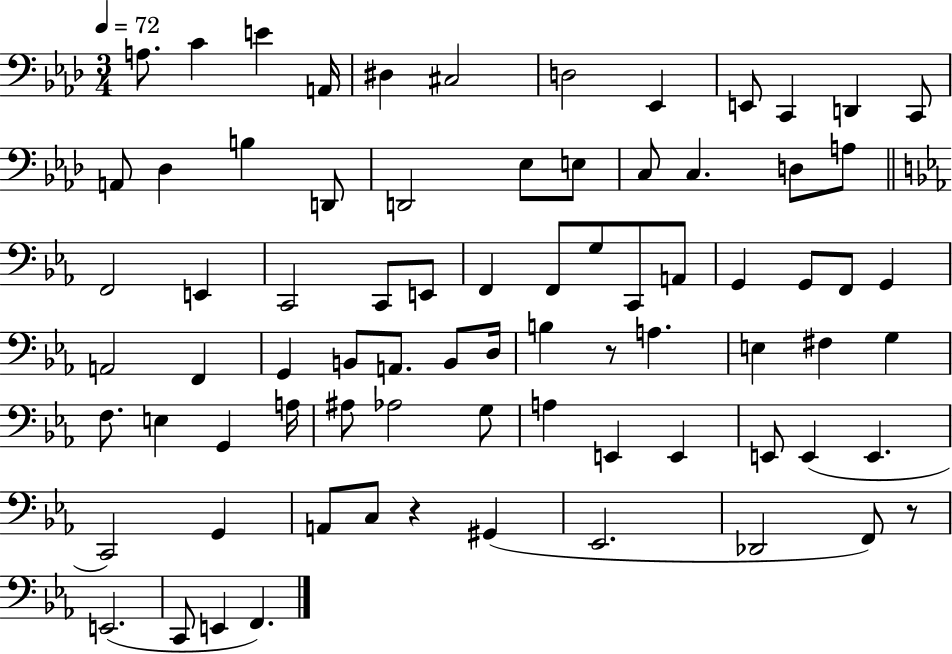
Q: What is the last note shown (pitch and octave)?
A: F2